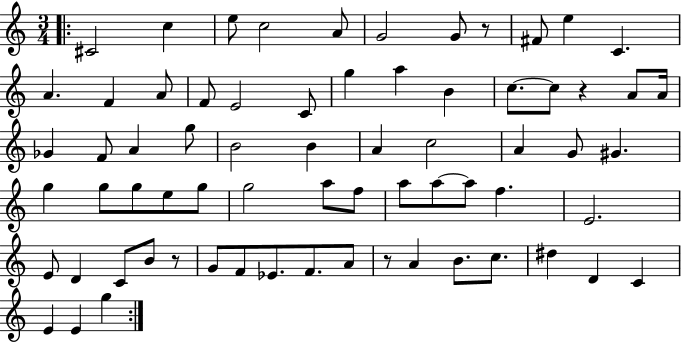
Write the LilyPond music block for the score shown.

{
  \clef treble
  \numericTimeSignature
  \time 3/4
  \key c \major
  \repeat volta 2 { \bar ".|:" cis'2 c''4 | e''8 c''2 a'8 | g'2 g'8 r8 | fis'8 e''4 c'4. | \break a'4. f'4 a'8 | f'8 e'2 c'8 | g''4 a''4 b'4 | c''8.~ c''8 r4 a'8 a'16 | \break ges'4 f'8 a'4 g''8 | b'2 b'4 | a'4 c''2 | a'4 g'8 gis'4. | \break g''4 g''8 g''8 e''8 g''8 | g''2 a''8 f''8 | a''8 a''8~ a''8 f''4. | e'2. | \break e'8 d'4 c'8 b'8 r8 | g'8 f'8 ees'8. f'8. a'8 | r8 a'4 b'8. c''8. | dis''4 d'4 c'4 | \break e'4 e'4 g''4 | }
}